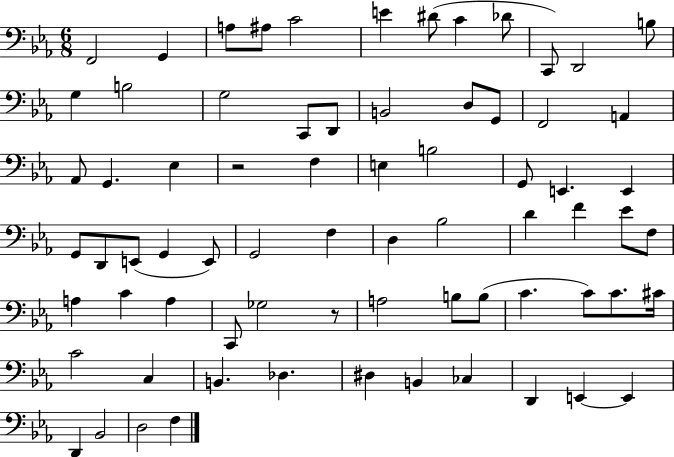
F2/h G2/q A3/e A#3/e C4/h E4/q D#4/e C4/q Db4/e C2/e D2/h B3/e G3/q B3/h G3/h C2/e D2/e B2/h D3/e G2/e F2/h A2/q Ab2/e G2/q. Eb3/q R/h F3/q E3/q B3/h G2/e E2/q. E2/q G2/e D2/e E2/e G2/q E2/e G2/h F3/q D3/q Bb3/h D4/q F4/q Eb4/e F3/e A3/q C4/q A3/q C2/e Gb3/h R/e A3/h B3/e B3/e C4/q. C4/e C4/e. C#4/s C4/h C3/q B2/q. Db3/q. D#3/q B2/q Cb3/q D2/q E2/q E2/q D2/q Bb2/h D3/h F3/q